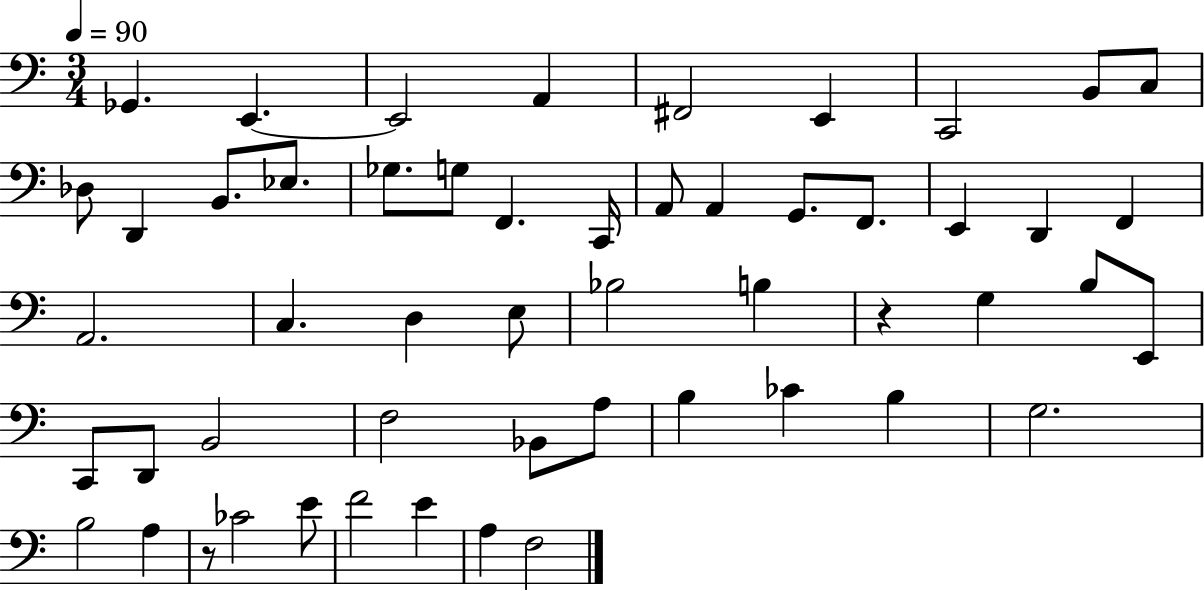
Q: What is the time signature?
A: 3/4